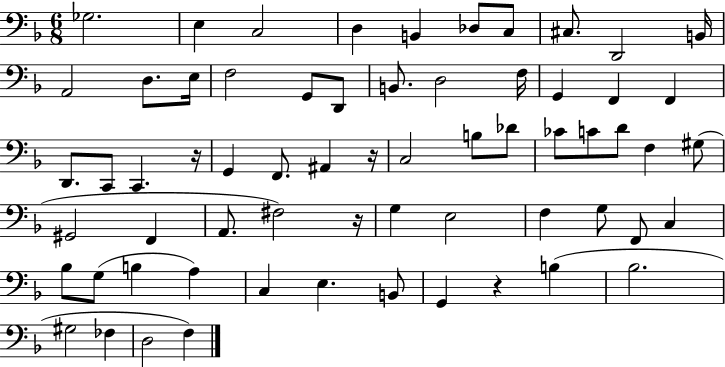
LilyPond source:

{
  \clef bass
  \numericTimeSignature
  \time 6/8
  \key f \major
  ges2. | e4 c2 | d4 b,4 des8 c8 | cis8. d,2 b,16 | \break a,2 d8. e16 | f2 g,8 d,8 | b,8. d2 f16 | g,4 f,4 f,4 | \break d,8. c,8 c,4. r16 | g,4 f,8. ais,4 r16 | c2 b8 des'8 | ces'8 c'8 d'8 f4 gis8( | \break gis,2 f,4 | a,8. fis2) r16 | g4 e2 | f4 g8 f,8 c4 | \break bes8 g8( b4 a4) | c4 e4. b,8 | g,4 r4 b4( | bes2. | \break gis2 fes4 | d2 f4) | \bar "|."
}